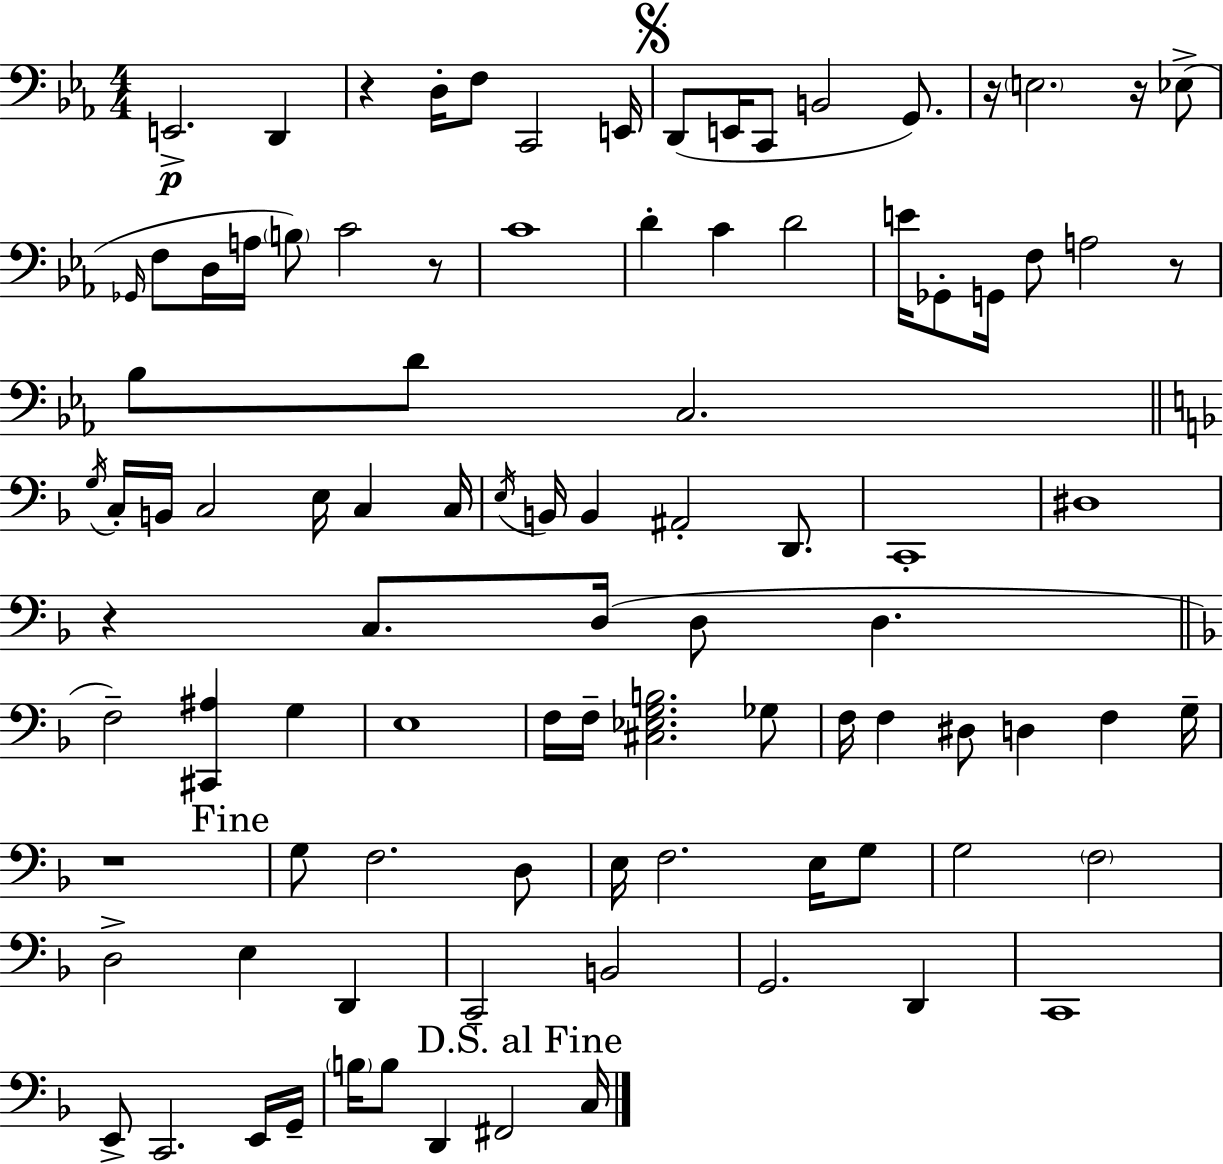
E2/h. D2/q R/q D3/s F3/e C2/h E2/s D2/e E2/s C2/e B2/h G2/e. R/s E3/h. R/s Eb3/e {Gb2/s} F3/e D3/s A3/s B3/e C4/h R/e C4/w D4/q C4/q D4/h E4/s Gb2/e G2/s F3/e A3/h R/e Bb3/e D4/e C3/h. {G3/s} C3/s B2/s C3/h E3/s C3/q C3/s {E3/s} B2/s B2/q A#2/h D2/e. C2/w D#3/w R/q C3/e. D3/s D3/e D3/q. F3/h [C#2,A#3]/q G3/q E3/w F3/s F3/s [C#3,Eb3,G3,B3]/h. Gb3/e F3/s F3/q D#3/e D3/q F3/q G3/s R/w G3/e F3/h. D3/e E3/s F3/h. E3/s G3/e G3/h F3/h D3/h E3/q D2/q C2/h B2/h G2/h. D2/q C2/w E2/e C2/h. E2/s G2/s B3/s B3/e D2/q F#2/h C3/s